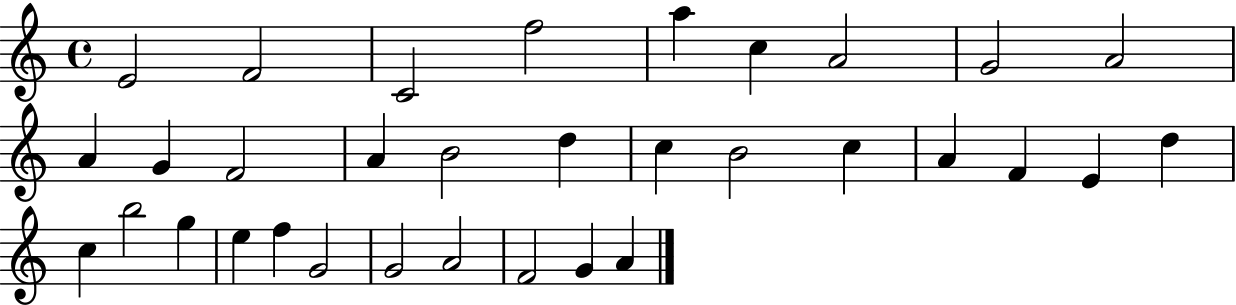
E4/h F4/h C4/h F5/h A5/q C5/q A4/h G4/h A4/h A4/q G4/q F4/h A4/q B4/h D5/q C5/q B4/h C5/q A4/q F4/q E4/q D5/q C5/q B5/h G5/q E5/q F5/q G4/h G4/h A4/h F4/h G4/q A4/q